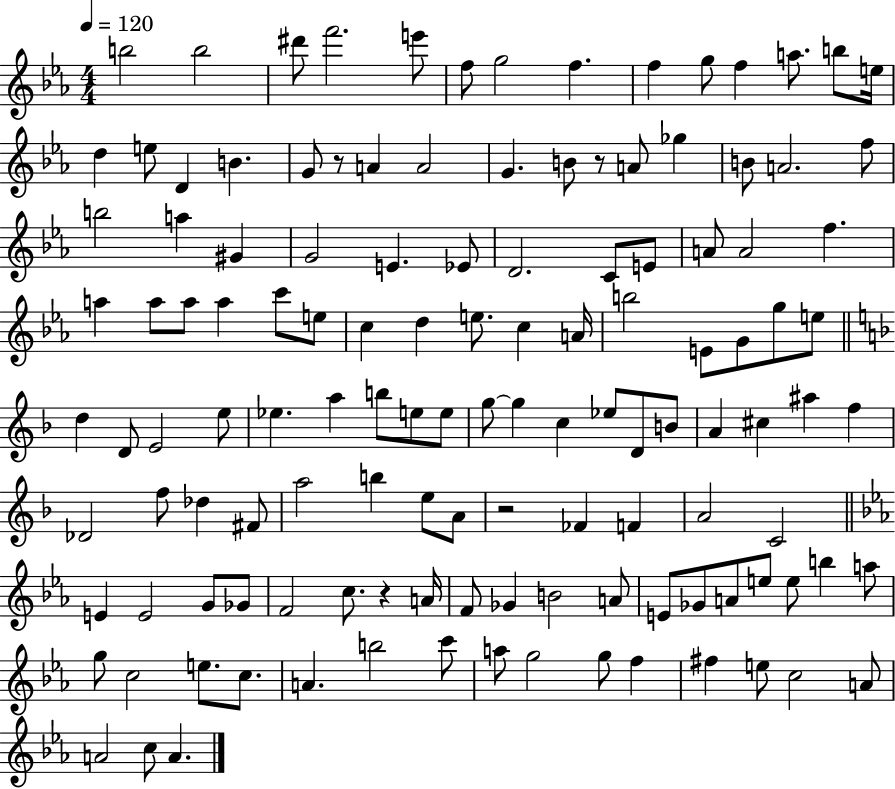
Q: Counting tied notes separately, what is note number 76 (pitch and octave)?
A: Db4